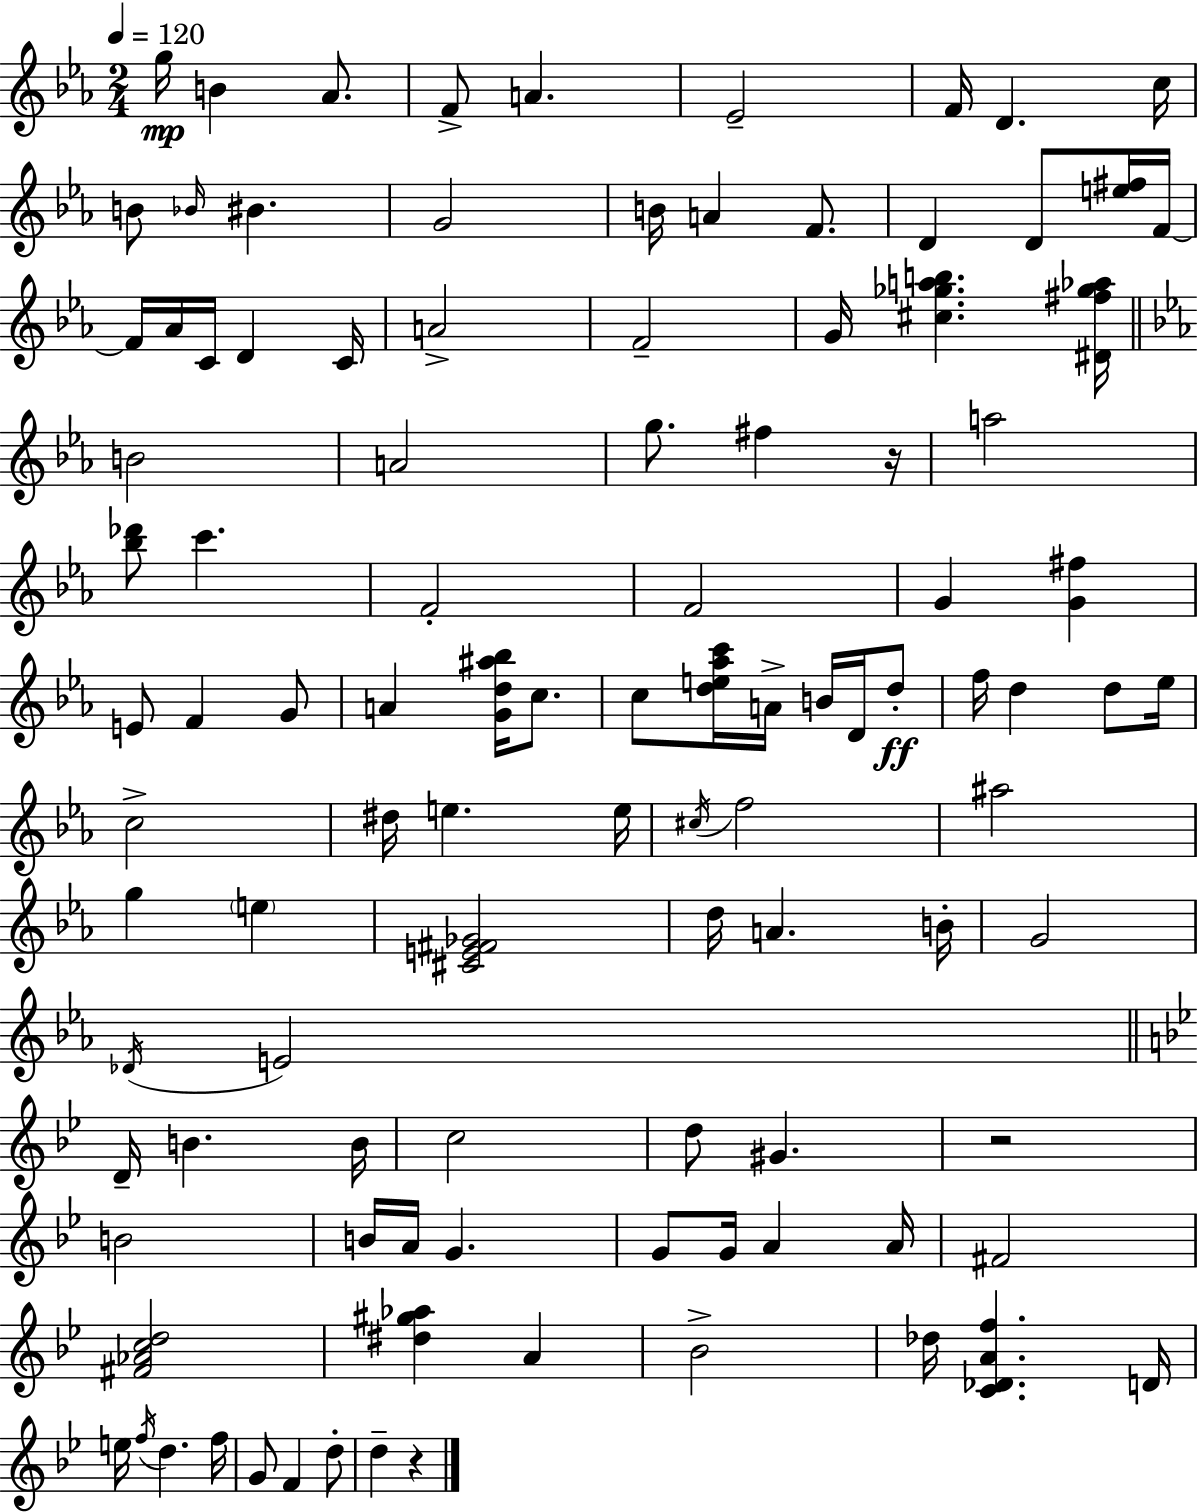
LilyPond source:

{
  \clef treble
  \numericTimeSignature
  \time 2/4
  \key ees \major
  \tempo 4 = 120
  g''16\mp b'4 aes'8. | f'8-> a'4. | ees'2-- | f'16 d'4. c''16 | \break b'8 \grace { bes'16 } bis'4. | g'2 | b'16 a'4 f'8. | d'4 d'8 <e'' fis''>16 f'16~ | \break f'16 aes'16 c'16 d'4 c'16 | a'2-> | f'2-- | g'16 <cis'' ges'' a'' b''>4. <dis' fis'' ges'' aes''>16 | \break \bar "||" \break \key ees \major b'2 | a'2 | g''8. fis''4 r16 | a''2 | \break <bes'' des'''>8 c'''4. | f'2-. | f'2 | g'4 <g' fis''>4 | \break e'8 f'4 g'8 | a'4 <g' d'' ais'' bes''>16 c''8. | c''8 <d'' e'' aes'' c'''>16 a'16-> b'16 d'16 d''8-.\ff | f''16 d''4 d''8 ees''16 | \break c''2-> | dis''16 e''4. e''16 | \acciaccatura { cis''16 } f''2 | ais''2 | \break g''4 \parenthesize e''4 | <cis' e' fis' ges'>2 | d''16 a'4. b'16-. | g'2 | \break \acciaccatura { des'16 } e'2 | \bar "||" \break \key bes \major d'16-- b'4. b'16 | c''2 | d''8 gis'4. | r2 | \break b'2 | b'16 a'16 g'4. | g'8 g'16 a'4 a'16 | fis'2 | \break <fis' aes' c'' d''>2 | <dis'' gis'' aes''>4 a'4 | bes'2-> | des''16 <c' des' a' f''>4. d'16 | \break e''16 \acciaccatura { f''16 } d''4. f''16 | g'8 f'4 d''8-. | d''4-- r4 | \bar "|."
}